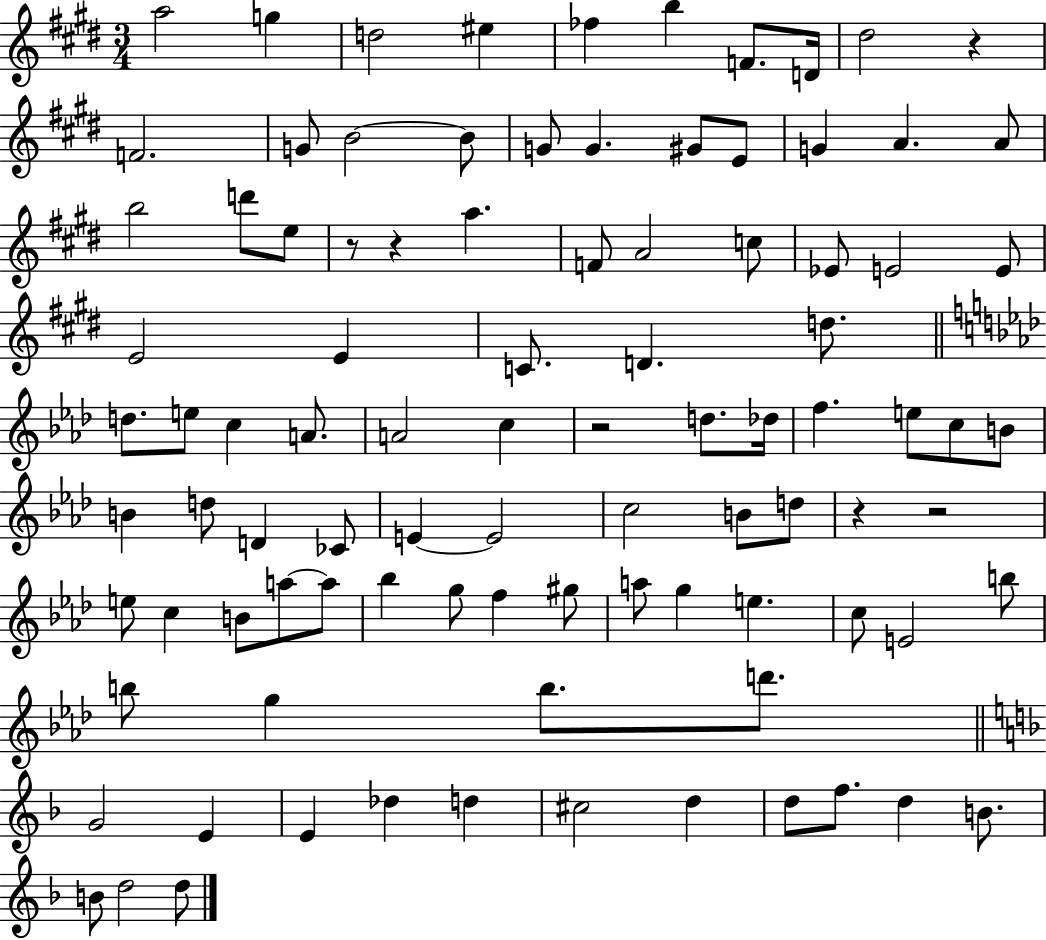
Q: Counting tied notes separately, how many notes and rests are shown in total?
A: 95